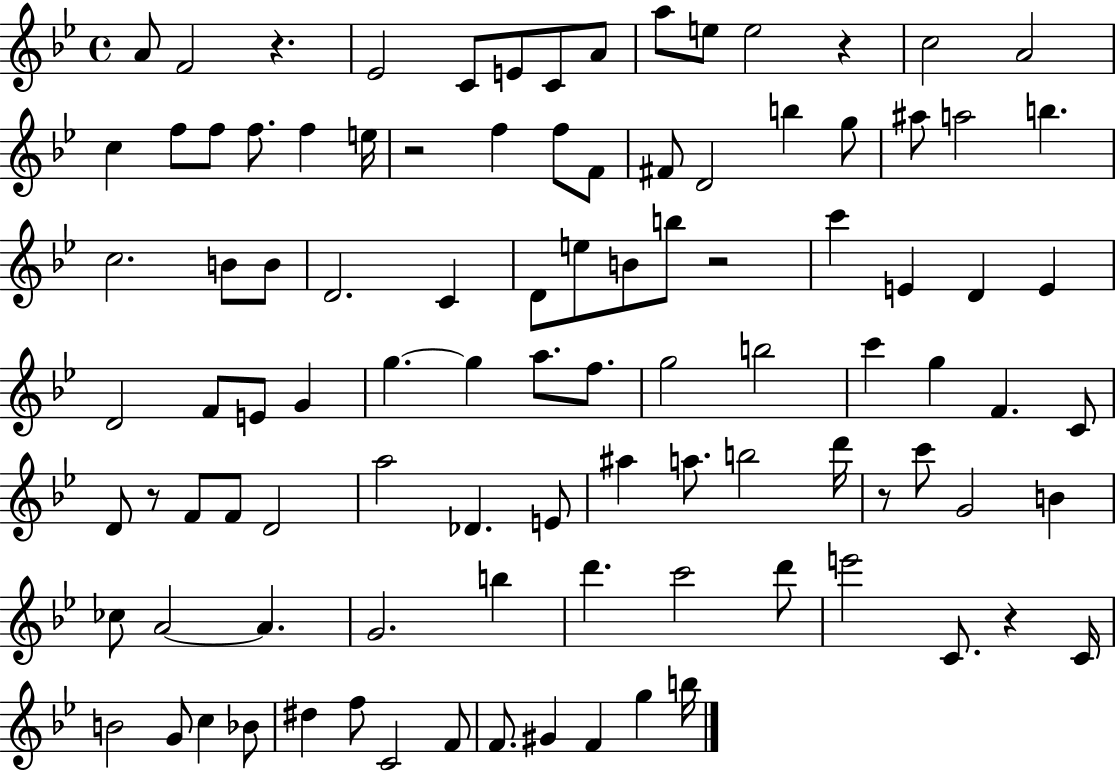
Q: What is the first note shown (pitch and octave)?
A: A4